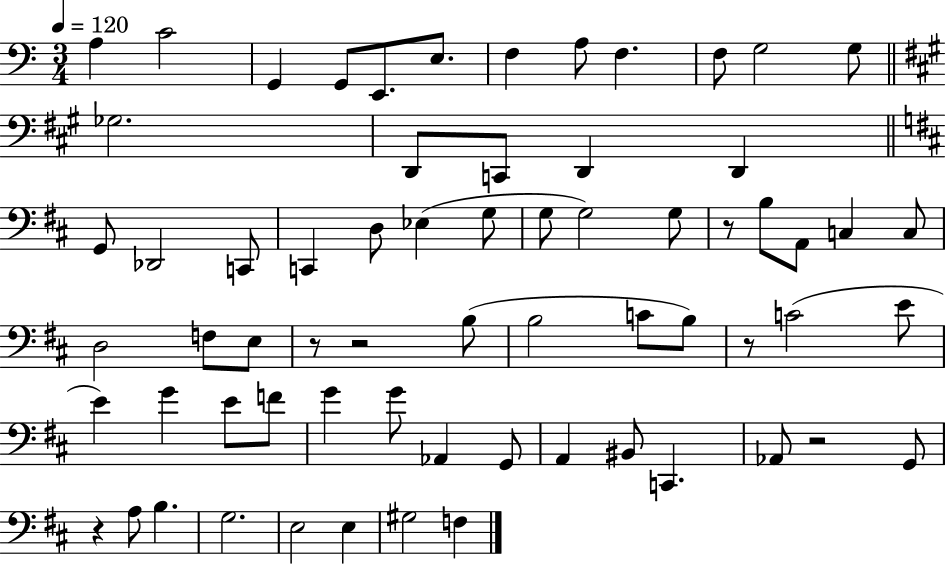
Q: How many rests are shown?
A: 6